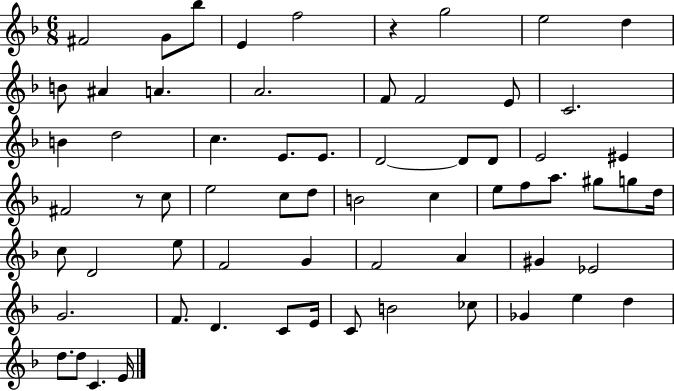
X:1
T:
M:6/8
L:1/8
K:F
^F4 G b | E2 f4 | z2 g4 | e4 d2 |
=B ^A2 =A3 | A6 | F F4 E | C6 |
=B2 d4 | c3 E3/2 E3/2 | D4- D D | E4 ^E2 |
^F4 z c | e4 c d | =B4 c2 | e f a3/2 ^g =g d/2 |
c D4 e | F4 G2 | F4 A2 | ^G2 _E4 |
G6 | F3/2 D3 C E/2 | C =B4 _c | _G2 e2 d2 |
d3/2 d C3 E/2 |]